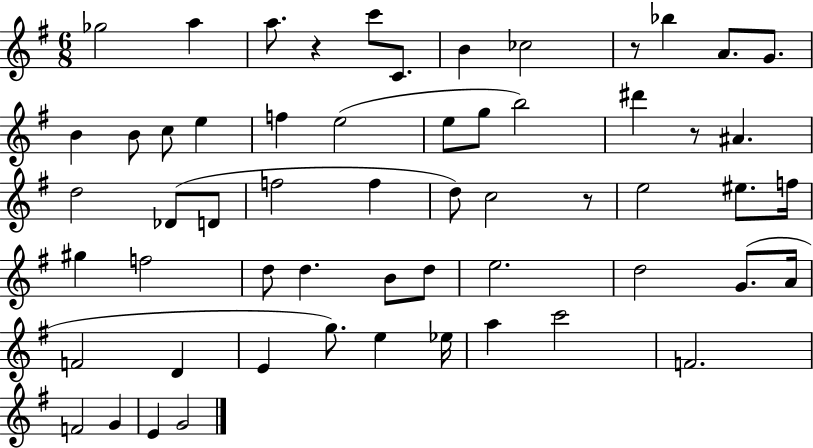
{
  \clef treble
  \numericTimeSignature
  \time 6/8
  \key g \major
  ges''2 a''4 | a''8. r4 c'''8 c'8. | b'4 ces''2 | r8 bes''4 a'8. g'8. | \break b'4 b'8 c''8 e''4 | f''4 e''2( | e''8 g''8 b''2) | dis'''4 r8 ais'4. | \break d''2 des'8( d'8 | f''2 f''4 | d''8) c''2 r8 | e''2 eis''8. f''16 | \break gis''4 f''2 | d''8 d''4. b'8 d''8 | e''2. | d''2 g'8.( a'16 | \break f'2 d'4 | e'4 g''8.) e''4 ees''16 | a''4 c'''2 | f'2. | \break f'2 g'4 | e'4 g'2 | \bar "|."
}